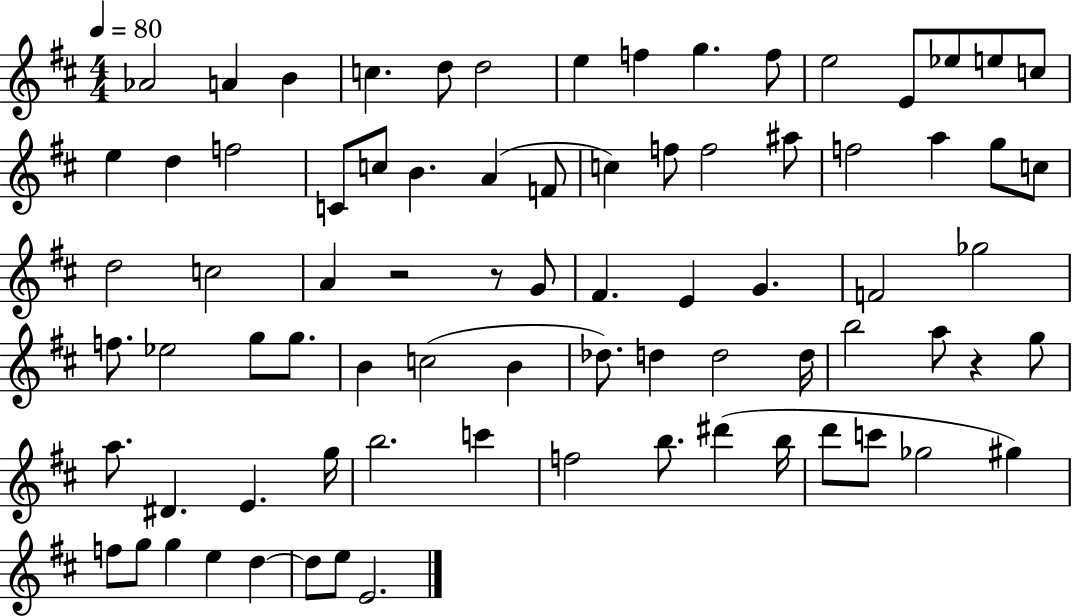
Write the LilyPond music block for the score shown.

{
  \clef treble
  \numericTimeSignature
  \time 4/4
  \key d \major
  \tempo 4 = 80
  aes'2 a'4 b'4 | c''4. d''8 d''2 | e''4 f''4 g''4. f''8 | e''2 e'8 ees''8 e''8 c''8 | \break e''4 d''4 f''2 | c'8 c''8 b'4. a'4( f'8 | c''4) f''8 f''2 ais''8 | f''2 a''4 g''8 c''8 | \break d''2 c''2 | a'4 r2 r8 g'8 | fis'4. e'4 g'4. | f'2 ges''2 | \break f''8. ees''2 g''8 g''8. | b'4 c''2( b'4 | des''8.) d''4 d''2 d''16 | b''2 a''8 r4 g''8 | \break a''8. dis'4. e'4. g''16 | b''2. c'''4 | f''2 b''8. dis'''4( b''16 | d'''8 c'''8 ges''2 gis''4) | \break f''8 g''8 g''4 e''4 d''4~ | d''8 e''8 e'2. | \bar "|."
}